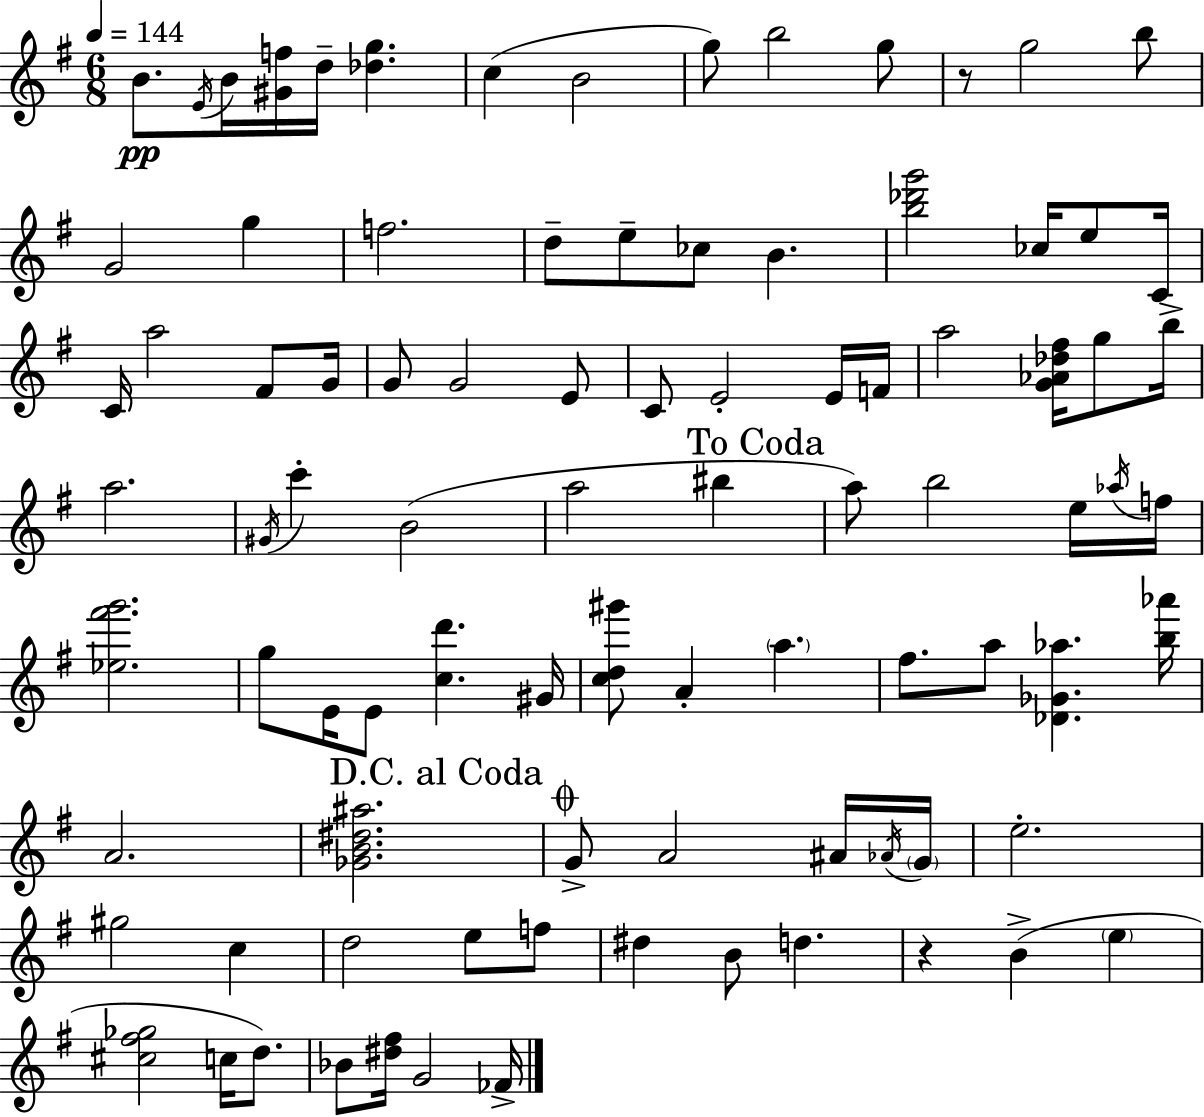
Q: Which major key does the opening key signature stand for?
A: G major